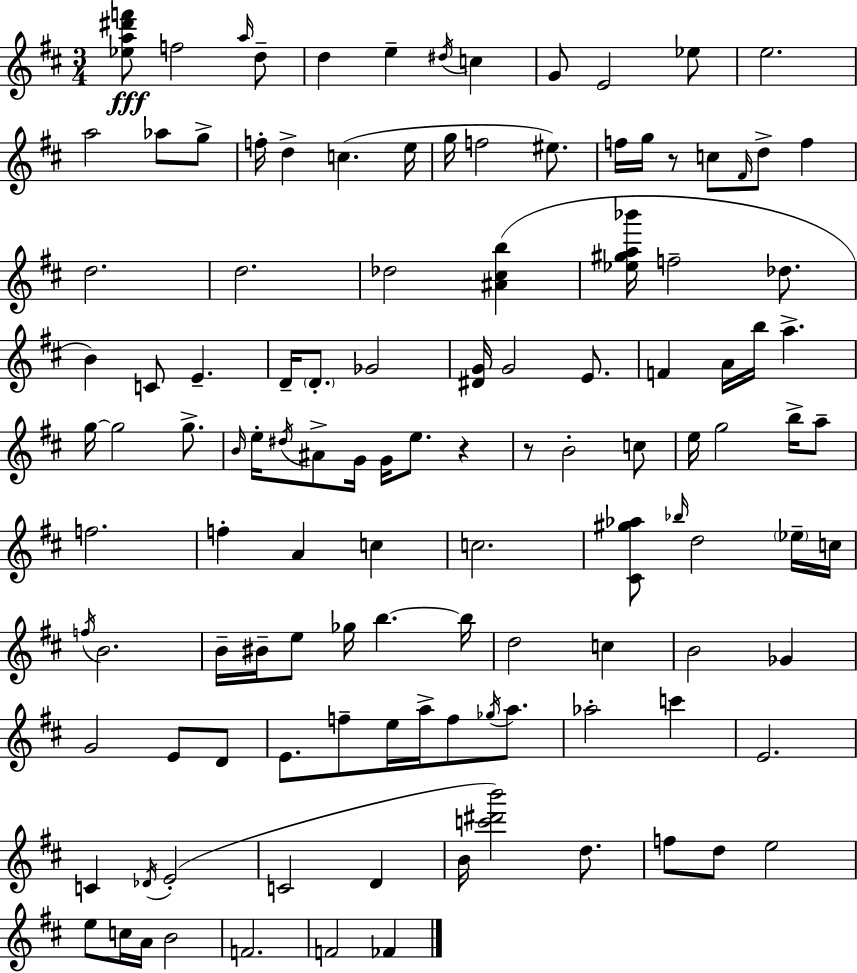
X:1
T:
M:3/4
L:1/8
K:D
!fff![_ea^d'=f'] =f4 {a/2} !tenuto!=d | d2 !tenuto!e2 {/^d/2} =c2 | G E4 _e | e6 |
a4 _a !accent!g | .=f/2 !accent!d2 (=c3 e/2 | g/2 =f4 ^e3/2) | =f/2 g/2 z =c {^F/2} !accent!d =f2 |
d6 | d6 | _d4 ([^Acb]2 | [_e^ga_b']/2 !tenuto!=f4 _d3/2 |
B2) =C !tenuto!E3 | !tenuto!D/2 .D3/2 _G4 | [^DG]/2 G4 E3/2 | =F2 A/2 b/2 !accent!a3 |
g/2- g4 !accent!g3/2 | {B/2} .e/2 {/^d/2} !accent!^A G/2 G/2 e3/2 z2 | z .B4 =c | e/2 g4 !accent!b/2 !tenuto!a |
=f6 | .=f2 A2 =c2 | =c6 | [C^g_a] {_b/2} d4 !tenuto!_e/2 =c/2 |
{/=f/2} B6 | !tenuto!B/2 !tenuto!^B/2 e _g/2 =b3- =b/2 | d4 =c2 | B4 _G2 |
G4 E D | E3/2 !tenuto!=f e/2 !accent!a/2 =f {/_g/2} a3/2 | ._a4 =c'2 | E6 |
=C2 {/_D/2} (.E4 | =C4 D2 | B/2 [=c'^d'b']4) =d3/2 | =f d e4 |
e =c/2 A/2 B4 | =F6 | =F4 _F2 |]